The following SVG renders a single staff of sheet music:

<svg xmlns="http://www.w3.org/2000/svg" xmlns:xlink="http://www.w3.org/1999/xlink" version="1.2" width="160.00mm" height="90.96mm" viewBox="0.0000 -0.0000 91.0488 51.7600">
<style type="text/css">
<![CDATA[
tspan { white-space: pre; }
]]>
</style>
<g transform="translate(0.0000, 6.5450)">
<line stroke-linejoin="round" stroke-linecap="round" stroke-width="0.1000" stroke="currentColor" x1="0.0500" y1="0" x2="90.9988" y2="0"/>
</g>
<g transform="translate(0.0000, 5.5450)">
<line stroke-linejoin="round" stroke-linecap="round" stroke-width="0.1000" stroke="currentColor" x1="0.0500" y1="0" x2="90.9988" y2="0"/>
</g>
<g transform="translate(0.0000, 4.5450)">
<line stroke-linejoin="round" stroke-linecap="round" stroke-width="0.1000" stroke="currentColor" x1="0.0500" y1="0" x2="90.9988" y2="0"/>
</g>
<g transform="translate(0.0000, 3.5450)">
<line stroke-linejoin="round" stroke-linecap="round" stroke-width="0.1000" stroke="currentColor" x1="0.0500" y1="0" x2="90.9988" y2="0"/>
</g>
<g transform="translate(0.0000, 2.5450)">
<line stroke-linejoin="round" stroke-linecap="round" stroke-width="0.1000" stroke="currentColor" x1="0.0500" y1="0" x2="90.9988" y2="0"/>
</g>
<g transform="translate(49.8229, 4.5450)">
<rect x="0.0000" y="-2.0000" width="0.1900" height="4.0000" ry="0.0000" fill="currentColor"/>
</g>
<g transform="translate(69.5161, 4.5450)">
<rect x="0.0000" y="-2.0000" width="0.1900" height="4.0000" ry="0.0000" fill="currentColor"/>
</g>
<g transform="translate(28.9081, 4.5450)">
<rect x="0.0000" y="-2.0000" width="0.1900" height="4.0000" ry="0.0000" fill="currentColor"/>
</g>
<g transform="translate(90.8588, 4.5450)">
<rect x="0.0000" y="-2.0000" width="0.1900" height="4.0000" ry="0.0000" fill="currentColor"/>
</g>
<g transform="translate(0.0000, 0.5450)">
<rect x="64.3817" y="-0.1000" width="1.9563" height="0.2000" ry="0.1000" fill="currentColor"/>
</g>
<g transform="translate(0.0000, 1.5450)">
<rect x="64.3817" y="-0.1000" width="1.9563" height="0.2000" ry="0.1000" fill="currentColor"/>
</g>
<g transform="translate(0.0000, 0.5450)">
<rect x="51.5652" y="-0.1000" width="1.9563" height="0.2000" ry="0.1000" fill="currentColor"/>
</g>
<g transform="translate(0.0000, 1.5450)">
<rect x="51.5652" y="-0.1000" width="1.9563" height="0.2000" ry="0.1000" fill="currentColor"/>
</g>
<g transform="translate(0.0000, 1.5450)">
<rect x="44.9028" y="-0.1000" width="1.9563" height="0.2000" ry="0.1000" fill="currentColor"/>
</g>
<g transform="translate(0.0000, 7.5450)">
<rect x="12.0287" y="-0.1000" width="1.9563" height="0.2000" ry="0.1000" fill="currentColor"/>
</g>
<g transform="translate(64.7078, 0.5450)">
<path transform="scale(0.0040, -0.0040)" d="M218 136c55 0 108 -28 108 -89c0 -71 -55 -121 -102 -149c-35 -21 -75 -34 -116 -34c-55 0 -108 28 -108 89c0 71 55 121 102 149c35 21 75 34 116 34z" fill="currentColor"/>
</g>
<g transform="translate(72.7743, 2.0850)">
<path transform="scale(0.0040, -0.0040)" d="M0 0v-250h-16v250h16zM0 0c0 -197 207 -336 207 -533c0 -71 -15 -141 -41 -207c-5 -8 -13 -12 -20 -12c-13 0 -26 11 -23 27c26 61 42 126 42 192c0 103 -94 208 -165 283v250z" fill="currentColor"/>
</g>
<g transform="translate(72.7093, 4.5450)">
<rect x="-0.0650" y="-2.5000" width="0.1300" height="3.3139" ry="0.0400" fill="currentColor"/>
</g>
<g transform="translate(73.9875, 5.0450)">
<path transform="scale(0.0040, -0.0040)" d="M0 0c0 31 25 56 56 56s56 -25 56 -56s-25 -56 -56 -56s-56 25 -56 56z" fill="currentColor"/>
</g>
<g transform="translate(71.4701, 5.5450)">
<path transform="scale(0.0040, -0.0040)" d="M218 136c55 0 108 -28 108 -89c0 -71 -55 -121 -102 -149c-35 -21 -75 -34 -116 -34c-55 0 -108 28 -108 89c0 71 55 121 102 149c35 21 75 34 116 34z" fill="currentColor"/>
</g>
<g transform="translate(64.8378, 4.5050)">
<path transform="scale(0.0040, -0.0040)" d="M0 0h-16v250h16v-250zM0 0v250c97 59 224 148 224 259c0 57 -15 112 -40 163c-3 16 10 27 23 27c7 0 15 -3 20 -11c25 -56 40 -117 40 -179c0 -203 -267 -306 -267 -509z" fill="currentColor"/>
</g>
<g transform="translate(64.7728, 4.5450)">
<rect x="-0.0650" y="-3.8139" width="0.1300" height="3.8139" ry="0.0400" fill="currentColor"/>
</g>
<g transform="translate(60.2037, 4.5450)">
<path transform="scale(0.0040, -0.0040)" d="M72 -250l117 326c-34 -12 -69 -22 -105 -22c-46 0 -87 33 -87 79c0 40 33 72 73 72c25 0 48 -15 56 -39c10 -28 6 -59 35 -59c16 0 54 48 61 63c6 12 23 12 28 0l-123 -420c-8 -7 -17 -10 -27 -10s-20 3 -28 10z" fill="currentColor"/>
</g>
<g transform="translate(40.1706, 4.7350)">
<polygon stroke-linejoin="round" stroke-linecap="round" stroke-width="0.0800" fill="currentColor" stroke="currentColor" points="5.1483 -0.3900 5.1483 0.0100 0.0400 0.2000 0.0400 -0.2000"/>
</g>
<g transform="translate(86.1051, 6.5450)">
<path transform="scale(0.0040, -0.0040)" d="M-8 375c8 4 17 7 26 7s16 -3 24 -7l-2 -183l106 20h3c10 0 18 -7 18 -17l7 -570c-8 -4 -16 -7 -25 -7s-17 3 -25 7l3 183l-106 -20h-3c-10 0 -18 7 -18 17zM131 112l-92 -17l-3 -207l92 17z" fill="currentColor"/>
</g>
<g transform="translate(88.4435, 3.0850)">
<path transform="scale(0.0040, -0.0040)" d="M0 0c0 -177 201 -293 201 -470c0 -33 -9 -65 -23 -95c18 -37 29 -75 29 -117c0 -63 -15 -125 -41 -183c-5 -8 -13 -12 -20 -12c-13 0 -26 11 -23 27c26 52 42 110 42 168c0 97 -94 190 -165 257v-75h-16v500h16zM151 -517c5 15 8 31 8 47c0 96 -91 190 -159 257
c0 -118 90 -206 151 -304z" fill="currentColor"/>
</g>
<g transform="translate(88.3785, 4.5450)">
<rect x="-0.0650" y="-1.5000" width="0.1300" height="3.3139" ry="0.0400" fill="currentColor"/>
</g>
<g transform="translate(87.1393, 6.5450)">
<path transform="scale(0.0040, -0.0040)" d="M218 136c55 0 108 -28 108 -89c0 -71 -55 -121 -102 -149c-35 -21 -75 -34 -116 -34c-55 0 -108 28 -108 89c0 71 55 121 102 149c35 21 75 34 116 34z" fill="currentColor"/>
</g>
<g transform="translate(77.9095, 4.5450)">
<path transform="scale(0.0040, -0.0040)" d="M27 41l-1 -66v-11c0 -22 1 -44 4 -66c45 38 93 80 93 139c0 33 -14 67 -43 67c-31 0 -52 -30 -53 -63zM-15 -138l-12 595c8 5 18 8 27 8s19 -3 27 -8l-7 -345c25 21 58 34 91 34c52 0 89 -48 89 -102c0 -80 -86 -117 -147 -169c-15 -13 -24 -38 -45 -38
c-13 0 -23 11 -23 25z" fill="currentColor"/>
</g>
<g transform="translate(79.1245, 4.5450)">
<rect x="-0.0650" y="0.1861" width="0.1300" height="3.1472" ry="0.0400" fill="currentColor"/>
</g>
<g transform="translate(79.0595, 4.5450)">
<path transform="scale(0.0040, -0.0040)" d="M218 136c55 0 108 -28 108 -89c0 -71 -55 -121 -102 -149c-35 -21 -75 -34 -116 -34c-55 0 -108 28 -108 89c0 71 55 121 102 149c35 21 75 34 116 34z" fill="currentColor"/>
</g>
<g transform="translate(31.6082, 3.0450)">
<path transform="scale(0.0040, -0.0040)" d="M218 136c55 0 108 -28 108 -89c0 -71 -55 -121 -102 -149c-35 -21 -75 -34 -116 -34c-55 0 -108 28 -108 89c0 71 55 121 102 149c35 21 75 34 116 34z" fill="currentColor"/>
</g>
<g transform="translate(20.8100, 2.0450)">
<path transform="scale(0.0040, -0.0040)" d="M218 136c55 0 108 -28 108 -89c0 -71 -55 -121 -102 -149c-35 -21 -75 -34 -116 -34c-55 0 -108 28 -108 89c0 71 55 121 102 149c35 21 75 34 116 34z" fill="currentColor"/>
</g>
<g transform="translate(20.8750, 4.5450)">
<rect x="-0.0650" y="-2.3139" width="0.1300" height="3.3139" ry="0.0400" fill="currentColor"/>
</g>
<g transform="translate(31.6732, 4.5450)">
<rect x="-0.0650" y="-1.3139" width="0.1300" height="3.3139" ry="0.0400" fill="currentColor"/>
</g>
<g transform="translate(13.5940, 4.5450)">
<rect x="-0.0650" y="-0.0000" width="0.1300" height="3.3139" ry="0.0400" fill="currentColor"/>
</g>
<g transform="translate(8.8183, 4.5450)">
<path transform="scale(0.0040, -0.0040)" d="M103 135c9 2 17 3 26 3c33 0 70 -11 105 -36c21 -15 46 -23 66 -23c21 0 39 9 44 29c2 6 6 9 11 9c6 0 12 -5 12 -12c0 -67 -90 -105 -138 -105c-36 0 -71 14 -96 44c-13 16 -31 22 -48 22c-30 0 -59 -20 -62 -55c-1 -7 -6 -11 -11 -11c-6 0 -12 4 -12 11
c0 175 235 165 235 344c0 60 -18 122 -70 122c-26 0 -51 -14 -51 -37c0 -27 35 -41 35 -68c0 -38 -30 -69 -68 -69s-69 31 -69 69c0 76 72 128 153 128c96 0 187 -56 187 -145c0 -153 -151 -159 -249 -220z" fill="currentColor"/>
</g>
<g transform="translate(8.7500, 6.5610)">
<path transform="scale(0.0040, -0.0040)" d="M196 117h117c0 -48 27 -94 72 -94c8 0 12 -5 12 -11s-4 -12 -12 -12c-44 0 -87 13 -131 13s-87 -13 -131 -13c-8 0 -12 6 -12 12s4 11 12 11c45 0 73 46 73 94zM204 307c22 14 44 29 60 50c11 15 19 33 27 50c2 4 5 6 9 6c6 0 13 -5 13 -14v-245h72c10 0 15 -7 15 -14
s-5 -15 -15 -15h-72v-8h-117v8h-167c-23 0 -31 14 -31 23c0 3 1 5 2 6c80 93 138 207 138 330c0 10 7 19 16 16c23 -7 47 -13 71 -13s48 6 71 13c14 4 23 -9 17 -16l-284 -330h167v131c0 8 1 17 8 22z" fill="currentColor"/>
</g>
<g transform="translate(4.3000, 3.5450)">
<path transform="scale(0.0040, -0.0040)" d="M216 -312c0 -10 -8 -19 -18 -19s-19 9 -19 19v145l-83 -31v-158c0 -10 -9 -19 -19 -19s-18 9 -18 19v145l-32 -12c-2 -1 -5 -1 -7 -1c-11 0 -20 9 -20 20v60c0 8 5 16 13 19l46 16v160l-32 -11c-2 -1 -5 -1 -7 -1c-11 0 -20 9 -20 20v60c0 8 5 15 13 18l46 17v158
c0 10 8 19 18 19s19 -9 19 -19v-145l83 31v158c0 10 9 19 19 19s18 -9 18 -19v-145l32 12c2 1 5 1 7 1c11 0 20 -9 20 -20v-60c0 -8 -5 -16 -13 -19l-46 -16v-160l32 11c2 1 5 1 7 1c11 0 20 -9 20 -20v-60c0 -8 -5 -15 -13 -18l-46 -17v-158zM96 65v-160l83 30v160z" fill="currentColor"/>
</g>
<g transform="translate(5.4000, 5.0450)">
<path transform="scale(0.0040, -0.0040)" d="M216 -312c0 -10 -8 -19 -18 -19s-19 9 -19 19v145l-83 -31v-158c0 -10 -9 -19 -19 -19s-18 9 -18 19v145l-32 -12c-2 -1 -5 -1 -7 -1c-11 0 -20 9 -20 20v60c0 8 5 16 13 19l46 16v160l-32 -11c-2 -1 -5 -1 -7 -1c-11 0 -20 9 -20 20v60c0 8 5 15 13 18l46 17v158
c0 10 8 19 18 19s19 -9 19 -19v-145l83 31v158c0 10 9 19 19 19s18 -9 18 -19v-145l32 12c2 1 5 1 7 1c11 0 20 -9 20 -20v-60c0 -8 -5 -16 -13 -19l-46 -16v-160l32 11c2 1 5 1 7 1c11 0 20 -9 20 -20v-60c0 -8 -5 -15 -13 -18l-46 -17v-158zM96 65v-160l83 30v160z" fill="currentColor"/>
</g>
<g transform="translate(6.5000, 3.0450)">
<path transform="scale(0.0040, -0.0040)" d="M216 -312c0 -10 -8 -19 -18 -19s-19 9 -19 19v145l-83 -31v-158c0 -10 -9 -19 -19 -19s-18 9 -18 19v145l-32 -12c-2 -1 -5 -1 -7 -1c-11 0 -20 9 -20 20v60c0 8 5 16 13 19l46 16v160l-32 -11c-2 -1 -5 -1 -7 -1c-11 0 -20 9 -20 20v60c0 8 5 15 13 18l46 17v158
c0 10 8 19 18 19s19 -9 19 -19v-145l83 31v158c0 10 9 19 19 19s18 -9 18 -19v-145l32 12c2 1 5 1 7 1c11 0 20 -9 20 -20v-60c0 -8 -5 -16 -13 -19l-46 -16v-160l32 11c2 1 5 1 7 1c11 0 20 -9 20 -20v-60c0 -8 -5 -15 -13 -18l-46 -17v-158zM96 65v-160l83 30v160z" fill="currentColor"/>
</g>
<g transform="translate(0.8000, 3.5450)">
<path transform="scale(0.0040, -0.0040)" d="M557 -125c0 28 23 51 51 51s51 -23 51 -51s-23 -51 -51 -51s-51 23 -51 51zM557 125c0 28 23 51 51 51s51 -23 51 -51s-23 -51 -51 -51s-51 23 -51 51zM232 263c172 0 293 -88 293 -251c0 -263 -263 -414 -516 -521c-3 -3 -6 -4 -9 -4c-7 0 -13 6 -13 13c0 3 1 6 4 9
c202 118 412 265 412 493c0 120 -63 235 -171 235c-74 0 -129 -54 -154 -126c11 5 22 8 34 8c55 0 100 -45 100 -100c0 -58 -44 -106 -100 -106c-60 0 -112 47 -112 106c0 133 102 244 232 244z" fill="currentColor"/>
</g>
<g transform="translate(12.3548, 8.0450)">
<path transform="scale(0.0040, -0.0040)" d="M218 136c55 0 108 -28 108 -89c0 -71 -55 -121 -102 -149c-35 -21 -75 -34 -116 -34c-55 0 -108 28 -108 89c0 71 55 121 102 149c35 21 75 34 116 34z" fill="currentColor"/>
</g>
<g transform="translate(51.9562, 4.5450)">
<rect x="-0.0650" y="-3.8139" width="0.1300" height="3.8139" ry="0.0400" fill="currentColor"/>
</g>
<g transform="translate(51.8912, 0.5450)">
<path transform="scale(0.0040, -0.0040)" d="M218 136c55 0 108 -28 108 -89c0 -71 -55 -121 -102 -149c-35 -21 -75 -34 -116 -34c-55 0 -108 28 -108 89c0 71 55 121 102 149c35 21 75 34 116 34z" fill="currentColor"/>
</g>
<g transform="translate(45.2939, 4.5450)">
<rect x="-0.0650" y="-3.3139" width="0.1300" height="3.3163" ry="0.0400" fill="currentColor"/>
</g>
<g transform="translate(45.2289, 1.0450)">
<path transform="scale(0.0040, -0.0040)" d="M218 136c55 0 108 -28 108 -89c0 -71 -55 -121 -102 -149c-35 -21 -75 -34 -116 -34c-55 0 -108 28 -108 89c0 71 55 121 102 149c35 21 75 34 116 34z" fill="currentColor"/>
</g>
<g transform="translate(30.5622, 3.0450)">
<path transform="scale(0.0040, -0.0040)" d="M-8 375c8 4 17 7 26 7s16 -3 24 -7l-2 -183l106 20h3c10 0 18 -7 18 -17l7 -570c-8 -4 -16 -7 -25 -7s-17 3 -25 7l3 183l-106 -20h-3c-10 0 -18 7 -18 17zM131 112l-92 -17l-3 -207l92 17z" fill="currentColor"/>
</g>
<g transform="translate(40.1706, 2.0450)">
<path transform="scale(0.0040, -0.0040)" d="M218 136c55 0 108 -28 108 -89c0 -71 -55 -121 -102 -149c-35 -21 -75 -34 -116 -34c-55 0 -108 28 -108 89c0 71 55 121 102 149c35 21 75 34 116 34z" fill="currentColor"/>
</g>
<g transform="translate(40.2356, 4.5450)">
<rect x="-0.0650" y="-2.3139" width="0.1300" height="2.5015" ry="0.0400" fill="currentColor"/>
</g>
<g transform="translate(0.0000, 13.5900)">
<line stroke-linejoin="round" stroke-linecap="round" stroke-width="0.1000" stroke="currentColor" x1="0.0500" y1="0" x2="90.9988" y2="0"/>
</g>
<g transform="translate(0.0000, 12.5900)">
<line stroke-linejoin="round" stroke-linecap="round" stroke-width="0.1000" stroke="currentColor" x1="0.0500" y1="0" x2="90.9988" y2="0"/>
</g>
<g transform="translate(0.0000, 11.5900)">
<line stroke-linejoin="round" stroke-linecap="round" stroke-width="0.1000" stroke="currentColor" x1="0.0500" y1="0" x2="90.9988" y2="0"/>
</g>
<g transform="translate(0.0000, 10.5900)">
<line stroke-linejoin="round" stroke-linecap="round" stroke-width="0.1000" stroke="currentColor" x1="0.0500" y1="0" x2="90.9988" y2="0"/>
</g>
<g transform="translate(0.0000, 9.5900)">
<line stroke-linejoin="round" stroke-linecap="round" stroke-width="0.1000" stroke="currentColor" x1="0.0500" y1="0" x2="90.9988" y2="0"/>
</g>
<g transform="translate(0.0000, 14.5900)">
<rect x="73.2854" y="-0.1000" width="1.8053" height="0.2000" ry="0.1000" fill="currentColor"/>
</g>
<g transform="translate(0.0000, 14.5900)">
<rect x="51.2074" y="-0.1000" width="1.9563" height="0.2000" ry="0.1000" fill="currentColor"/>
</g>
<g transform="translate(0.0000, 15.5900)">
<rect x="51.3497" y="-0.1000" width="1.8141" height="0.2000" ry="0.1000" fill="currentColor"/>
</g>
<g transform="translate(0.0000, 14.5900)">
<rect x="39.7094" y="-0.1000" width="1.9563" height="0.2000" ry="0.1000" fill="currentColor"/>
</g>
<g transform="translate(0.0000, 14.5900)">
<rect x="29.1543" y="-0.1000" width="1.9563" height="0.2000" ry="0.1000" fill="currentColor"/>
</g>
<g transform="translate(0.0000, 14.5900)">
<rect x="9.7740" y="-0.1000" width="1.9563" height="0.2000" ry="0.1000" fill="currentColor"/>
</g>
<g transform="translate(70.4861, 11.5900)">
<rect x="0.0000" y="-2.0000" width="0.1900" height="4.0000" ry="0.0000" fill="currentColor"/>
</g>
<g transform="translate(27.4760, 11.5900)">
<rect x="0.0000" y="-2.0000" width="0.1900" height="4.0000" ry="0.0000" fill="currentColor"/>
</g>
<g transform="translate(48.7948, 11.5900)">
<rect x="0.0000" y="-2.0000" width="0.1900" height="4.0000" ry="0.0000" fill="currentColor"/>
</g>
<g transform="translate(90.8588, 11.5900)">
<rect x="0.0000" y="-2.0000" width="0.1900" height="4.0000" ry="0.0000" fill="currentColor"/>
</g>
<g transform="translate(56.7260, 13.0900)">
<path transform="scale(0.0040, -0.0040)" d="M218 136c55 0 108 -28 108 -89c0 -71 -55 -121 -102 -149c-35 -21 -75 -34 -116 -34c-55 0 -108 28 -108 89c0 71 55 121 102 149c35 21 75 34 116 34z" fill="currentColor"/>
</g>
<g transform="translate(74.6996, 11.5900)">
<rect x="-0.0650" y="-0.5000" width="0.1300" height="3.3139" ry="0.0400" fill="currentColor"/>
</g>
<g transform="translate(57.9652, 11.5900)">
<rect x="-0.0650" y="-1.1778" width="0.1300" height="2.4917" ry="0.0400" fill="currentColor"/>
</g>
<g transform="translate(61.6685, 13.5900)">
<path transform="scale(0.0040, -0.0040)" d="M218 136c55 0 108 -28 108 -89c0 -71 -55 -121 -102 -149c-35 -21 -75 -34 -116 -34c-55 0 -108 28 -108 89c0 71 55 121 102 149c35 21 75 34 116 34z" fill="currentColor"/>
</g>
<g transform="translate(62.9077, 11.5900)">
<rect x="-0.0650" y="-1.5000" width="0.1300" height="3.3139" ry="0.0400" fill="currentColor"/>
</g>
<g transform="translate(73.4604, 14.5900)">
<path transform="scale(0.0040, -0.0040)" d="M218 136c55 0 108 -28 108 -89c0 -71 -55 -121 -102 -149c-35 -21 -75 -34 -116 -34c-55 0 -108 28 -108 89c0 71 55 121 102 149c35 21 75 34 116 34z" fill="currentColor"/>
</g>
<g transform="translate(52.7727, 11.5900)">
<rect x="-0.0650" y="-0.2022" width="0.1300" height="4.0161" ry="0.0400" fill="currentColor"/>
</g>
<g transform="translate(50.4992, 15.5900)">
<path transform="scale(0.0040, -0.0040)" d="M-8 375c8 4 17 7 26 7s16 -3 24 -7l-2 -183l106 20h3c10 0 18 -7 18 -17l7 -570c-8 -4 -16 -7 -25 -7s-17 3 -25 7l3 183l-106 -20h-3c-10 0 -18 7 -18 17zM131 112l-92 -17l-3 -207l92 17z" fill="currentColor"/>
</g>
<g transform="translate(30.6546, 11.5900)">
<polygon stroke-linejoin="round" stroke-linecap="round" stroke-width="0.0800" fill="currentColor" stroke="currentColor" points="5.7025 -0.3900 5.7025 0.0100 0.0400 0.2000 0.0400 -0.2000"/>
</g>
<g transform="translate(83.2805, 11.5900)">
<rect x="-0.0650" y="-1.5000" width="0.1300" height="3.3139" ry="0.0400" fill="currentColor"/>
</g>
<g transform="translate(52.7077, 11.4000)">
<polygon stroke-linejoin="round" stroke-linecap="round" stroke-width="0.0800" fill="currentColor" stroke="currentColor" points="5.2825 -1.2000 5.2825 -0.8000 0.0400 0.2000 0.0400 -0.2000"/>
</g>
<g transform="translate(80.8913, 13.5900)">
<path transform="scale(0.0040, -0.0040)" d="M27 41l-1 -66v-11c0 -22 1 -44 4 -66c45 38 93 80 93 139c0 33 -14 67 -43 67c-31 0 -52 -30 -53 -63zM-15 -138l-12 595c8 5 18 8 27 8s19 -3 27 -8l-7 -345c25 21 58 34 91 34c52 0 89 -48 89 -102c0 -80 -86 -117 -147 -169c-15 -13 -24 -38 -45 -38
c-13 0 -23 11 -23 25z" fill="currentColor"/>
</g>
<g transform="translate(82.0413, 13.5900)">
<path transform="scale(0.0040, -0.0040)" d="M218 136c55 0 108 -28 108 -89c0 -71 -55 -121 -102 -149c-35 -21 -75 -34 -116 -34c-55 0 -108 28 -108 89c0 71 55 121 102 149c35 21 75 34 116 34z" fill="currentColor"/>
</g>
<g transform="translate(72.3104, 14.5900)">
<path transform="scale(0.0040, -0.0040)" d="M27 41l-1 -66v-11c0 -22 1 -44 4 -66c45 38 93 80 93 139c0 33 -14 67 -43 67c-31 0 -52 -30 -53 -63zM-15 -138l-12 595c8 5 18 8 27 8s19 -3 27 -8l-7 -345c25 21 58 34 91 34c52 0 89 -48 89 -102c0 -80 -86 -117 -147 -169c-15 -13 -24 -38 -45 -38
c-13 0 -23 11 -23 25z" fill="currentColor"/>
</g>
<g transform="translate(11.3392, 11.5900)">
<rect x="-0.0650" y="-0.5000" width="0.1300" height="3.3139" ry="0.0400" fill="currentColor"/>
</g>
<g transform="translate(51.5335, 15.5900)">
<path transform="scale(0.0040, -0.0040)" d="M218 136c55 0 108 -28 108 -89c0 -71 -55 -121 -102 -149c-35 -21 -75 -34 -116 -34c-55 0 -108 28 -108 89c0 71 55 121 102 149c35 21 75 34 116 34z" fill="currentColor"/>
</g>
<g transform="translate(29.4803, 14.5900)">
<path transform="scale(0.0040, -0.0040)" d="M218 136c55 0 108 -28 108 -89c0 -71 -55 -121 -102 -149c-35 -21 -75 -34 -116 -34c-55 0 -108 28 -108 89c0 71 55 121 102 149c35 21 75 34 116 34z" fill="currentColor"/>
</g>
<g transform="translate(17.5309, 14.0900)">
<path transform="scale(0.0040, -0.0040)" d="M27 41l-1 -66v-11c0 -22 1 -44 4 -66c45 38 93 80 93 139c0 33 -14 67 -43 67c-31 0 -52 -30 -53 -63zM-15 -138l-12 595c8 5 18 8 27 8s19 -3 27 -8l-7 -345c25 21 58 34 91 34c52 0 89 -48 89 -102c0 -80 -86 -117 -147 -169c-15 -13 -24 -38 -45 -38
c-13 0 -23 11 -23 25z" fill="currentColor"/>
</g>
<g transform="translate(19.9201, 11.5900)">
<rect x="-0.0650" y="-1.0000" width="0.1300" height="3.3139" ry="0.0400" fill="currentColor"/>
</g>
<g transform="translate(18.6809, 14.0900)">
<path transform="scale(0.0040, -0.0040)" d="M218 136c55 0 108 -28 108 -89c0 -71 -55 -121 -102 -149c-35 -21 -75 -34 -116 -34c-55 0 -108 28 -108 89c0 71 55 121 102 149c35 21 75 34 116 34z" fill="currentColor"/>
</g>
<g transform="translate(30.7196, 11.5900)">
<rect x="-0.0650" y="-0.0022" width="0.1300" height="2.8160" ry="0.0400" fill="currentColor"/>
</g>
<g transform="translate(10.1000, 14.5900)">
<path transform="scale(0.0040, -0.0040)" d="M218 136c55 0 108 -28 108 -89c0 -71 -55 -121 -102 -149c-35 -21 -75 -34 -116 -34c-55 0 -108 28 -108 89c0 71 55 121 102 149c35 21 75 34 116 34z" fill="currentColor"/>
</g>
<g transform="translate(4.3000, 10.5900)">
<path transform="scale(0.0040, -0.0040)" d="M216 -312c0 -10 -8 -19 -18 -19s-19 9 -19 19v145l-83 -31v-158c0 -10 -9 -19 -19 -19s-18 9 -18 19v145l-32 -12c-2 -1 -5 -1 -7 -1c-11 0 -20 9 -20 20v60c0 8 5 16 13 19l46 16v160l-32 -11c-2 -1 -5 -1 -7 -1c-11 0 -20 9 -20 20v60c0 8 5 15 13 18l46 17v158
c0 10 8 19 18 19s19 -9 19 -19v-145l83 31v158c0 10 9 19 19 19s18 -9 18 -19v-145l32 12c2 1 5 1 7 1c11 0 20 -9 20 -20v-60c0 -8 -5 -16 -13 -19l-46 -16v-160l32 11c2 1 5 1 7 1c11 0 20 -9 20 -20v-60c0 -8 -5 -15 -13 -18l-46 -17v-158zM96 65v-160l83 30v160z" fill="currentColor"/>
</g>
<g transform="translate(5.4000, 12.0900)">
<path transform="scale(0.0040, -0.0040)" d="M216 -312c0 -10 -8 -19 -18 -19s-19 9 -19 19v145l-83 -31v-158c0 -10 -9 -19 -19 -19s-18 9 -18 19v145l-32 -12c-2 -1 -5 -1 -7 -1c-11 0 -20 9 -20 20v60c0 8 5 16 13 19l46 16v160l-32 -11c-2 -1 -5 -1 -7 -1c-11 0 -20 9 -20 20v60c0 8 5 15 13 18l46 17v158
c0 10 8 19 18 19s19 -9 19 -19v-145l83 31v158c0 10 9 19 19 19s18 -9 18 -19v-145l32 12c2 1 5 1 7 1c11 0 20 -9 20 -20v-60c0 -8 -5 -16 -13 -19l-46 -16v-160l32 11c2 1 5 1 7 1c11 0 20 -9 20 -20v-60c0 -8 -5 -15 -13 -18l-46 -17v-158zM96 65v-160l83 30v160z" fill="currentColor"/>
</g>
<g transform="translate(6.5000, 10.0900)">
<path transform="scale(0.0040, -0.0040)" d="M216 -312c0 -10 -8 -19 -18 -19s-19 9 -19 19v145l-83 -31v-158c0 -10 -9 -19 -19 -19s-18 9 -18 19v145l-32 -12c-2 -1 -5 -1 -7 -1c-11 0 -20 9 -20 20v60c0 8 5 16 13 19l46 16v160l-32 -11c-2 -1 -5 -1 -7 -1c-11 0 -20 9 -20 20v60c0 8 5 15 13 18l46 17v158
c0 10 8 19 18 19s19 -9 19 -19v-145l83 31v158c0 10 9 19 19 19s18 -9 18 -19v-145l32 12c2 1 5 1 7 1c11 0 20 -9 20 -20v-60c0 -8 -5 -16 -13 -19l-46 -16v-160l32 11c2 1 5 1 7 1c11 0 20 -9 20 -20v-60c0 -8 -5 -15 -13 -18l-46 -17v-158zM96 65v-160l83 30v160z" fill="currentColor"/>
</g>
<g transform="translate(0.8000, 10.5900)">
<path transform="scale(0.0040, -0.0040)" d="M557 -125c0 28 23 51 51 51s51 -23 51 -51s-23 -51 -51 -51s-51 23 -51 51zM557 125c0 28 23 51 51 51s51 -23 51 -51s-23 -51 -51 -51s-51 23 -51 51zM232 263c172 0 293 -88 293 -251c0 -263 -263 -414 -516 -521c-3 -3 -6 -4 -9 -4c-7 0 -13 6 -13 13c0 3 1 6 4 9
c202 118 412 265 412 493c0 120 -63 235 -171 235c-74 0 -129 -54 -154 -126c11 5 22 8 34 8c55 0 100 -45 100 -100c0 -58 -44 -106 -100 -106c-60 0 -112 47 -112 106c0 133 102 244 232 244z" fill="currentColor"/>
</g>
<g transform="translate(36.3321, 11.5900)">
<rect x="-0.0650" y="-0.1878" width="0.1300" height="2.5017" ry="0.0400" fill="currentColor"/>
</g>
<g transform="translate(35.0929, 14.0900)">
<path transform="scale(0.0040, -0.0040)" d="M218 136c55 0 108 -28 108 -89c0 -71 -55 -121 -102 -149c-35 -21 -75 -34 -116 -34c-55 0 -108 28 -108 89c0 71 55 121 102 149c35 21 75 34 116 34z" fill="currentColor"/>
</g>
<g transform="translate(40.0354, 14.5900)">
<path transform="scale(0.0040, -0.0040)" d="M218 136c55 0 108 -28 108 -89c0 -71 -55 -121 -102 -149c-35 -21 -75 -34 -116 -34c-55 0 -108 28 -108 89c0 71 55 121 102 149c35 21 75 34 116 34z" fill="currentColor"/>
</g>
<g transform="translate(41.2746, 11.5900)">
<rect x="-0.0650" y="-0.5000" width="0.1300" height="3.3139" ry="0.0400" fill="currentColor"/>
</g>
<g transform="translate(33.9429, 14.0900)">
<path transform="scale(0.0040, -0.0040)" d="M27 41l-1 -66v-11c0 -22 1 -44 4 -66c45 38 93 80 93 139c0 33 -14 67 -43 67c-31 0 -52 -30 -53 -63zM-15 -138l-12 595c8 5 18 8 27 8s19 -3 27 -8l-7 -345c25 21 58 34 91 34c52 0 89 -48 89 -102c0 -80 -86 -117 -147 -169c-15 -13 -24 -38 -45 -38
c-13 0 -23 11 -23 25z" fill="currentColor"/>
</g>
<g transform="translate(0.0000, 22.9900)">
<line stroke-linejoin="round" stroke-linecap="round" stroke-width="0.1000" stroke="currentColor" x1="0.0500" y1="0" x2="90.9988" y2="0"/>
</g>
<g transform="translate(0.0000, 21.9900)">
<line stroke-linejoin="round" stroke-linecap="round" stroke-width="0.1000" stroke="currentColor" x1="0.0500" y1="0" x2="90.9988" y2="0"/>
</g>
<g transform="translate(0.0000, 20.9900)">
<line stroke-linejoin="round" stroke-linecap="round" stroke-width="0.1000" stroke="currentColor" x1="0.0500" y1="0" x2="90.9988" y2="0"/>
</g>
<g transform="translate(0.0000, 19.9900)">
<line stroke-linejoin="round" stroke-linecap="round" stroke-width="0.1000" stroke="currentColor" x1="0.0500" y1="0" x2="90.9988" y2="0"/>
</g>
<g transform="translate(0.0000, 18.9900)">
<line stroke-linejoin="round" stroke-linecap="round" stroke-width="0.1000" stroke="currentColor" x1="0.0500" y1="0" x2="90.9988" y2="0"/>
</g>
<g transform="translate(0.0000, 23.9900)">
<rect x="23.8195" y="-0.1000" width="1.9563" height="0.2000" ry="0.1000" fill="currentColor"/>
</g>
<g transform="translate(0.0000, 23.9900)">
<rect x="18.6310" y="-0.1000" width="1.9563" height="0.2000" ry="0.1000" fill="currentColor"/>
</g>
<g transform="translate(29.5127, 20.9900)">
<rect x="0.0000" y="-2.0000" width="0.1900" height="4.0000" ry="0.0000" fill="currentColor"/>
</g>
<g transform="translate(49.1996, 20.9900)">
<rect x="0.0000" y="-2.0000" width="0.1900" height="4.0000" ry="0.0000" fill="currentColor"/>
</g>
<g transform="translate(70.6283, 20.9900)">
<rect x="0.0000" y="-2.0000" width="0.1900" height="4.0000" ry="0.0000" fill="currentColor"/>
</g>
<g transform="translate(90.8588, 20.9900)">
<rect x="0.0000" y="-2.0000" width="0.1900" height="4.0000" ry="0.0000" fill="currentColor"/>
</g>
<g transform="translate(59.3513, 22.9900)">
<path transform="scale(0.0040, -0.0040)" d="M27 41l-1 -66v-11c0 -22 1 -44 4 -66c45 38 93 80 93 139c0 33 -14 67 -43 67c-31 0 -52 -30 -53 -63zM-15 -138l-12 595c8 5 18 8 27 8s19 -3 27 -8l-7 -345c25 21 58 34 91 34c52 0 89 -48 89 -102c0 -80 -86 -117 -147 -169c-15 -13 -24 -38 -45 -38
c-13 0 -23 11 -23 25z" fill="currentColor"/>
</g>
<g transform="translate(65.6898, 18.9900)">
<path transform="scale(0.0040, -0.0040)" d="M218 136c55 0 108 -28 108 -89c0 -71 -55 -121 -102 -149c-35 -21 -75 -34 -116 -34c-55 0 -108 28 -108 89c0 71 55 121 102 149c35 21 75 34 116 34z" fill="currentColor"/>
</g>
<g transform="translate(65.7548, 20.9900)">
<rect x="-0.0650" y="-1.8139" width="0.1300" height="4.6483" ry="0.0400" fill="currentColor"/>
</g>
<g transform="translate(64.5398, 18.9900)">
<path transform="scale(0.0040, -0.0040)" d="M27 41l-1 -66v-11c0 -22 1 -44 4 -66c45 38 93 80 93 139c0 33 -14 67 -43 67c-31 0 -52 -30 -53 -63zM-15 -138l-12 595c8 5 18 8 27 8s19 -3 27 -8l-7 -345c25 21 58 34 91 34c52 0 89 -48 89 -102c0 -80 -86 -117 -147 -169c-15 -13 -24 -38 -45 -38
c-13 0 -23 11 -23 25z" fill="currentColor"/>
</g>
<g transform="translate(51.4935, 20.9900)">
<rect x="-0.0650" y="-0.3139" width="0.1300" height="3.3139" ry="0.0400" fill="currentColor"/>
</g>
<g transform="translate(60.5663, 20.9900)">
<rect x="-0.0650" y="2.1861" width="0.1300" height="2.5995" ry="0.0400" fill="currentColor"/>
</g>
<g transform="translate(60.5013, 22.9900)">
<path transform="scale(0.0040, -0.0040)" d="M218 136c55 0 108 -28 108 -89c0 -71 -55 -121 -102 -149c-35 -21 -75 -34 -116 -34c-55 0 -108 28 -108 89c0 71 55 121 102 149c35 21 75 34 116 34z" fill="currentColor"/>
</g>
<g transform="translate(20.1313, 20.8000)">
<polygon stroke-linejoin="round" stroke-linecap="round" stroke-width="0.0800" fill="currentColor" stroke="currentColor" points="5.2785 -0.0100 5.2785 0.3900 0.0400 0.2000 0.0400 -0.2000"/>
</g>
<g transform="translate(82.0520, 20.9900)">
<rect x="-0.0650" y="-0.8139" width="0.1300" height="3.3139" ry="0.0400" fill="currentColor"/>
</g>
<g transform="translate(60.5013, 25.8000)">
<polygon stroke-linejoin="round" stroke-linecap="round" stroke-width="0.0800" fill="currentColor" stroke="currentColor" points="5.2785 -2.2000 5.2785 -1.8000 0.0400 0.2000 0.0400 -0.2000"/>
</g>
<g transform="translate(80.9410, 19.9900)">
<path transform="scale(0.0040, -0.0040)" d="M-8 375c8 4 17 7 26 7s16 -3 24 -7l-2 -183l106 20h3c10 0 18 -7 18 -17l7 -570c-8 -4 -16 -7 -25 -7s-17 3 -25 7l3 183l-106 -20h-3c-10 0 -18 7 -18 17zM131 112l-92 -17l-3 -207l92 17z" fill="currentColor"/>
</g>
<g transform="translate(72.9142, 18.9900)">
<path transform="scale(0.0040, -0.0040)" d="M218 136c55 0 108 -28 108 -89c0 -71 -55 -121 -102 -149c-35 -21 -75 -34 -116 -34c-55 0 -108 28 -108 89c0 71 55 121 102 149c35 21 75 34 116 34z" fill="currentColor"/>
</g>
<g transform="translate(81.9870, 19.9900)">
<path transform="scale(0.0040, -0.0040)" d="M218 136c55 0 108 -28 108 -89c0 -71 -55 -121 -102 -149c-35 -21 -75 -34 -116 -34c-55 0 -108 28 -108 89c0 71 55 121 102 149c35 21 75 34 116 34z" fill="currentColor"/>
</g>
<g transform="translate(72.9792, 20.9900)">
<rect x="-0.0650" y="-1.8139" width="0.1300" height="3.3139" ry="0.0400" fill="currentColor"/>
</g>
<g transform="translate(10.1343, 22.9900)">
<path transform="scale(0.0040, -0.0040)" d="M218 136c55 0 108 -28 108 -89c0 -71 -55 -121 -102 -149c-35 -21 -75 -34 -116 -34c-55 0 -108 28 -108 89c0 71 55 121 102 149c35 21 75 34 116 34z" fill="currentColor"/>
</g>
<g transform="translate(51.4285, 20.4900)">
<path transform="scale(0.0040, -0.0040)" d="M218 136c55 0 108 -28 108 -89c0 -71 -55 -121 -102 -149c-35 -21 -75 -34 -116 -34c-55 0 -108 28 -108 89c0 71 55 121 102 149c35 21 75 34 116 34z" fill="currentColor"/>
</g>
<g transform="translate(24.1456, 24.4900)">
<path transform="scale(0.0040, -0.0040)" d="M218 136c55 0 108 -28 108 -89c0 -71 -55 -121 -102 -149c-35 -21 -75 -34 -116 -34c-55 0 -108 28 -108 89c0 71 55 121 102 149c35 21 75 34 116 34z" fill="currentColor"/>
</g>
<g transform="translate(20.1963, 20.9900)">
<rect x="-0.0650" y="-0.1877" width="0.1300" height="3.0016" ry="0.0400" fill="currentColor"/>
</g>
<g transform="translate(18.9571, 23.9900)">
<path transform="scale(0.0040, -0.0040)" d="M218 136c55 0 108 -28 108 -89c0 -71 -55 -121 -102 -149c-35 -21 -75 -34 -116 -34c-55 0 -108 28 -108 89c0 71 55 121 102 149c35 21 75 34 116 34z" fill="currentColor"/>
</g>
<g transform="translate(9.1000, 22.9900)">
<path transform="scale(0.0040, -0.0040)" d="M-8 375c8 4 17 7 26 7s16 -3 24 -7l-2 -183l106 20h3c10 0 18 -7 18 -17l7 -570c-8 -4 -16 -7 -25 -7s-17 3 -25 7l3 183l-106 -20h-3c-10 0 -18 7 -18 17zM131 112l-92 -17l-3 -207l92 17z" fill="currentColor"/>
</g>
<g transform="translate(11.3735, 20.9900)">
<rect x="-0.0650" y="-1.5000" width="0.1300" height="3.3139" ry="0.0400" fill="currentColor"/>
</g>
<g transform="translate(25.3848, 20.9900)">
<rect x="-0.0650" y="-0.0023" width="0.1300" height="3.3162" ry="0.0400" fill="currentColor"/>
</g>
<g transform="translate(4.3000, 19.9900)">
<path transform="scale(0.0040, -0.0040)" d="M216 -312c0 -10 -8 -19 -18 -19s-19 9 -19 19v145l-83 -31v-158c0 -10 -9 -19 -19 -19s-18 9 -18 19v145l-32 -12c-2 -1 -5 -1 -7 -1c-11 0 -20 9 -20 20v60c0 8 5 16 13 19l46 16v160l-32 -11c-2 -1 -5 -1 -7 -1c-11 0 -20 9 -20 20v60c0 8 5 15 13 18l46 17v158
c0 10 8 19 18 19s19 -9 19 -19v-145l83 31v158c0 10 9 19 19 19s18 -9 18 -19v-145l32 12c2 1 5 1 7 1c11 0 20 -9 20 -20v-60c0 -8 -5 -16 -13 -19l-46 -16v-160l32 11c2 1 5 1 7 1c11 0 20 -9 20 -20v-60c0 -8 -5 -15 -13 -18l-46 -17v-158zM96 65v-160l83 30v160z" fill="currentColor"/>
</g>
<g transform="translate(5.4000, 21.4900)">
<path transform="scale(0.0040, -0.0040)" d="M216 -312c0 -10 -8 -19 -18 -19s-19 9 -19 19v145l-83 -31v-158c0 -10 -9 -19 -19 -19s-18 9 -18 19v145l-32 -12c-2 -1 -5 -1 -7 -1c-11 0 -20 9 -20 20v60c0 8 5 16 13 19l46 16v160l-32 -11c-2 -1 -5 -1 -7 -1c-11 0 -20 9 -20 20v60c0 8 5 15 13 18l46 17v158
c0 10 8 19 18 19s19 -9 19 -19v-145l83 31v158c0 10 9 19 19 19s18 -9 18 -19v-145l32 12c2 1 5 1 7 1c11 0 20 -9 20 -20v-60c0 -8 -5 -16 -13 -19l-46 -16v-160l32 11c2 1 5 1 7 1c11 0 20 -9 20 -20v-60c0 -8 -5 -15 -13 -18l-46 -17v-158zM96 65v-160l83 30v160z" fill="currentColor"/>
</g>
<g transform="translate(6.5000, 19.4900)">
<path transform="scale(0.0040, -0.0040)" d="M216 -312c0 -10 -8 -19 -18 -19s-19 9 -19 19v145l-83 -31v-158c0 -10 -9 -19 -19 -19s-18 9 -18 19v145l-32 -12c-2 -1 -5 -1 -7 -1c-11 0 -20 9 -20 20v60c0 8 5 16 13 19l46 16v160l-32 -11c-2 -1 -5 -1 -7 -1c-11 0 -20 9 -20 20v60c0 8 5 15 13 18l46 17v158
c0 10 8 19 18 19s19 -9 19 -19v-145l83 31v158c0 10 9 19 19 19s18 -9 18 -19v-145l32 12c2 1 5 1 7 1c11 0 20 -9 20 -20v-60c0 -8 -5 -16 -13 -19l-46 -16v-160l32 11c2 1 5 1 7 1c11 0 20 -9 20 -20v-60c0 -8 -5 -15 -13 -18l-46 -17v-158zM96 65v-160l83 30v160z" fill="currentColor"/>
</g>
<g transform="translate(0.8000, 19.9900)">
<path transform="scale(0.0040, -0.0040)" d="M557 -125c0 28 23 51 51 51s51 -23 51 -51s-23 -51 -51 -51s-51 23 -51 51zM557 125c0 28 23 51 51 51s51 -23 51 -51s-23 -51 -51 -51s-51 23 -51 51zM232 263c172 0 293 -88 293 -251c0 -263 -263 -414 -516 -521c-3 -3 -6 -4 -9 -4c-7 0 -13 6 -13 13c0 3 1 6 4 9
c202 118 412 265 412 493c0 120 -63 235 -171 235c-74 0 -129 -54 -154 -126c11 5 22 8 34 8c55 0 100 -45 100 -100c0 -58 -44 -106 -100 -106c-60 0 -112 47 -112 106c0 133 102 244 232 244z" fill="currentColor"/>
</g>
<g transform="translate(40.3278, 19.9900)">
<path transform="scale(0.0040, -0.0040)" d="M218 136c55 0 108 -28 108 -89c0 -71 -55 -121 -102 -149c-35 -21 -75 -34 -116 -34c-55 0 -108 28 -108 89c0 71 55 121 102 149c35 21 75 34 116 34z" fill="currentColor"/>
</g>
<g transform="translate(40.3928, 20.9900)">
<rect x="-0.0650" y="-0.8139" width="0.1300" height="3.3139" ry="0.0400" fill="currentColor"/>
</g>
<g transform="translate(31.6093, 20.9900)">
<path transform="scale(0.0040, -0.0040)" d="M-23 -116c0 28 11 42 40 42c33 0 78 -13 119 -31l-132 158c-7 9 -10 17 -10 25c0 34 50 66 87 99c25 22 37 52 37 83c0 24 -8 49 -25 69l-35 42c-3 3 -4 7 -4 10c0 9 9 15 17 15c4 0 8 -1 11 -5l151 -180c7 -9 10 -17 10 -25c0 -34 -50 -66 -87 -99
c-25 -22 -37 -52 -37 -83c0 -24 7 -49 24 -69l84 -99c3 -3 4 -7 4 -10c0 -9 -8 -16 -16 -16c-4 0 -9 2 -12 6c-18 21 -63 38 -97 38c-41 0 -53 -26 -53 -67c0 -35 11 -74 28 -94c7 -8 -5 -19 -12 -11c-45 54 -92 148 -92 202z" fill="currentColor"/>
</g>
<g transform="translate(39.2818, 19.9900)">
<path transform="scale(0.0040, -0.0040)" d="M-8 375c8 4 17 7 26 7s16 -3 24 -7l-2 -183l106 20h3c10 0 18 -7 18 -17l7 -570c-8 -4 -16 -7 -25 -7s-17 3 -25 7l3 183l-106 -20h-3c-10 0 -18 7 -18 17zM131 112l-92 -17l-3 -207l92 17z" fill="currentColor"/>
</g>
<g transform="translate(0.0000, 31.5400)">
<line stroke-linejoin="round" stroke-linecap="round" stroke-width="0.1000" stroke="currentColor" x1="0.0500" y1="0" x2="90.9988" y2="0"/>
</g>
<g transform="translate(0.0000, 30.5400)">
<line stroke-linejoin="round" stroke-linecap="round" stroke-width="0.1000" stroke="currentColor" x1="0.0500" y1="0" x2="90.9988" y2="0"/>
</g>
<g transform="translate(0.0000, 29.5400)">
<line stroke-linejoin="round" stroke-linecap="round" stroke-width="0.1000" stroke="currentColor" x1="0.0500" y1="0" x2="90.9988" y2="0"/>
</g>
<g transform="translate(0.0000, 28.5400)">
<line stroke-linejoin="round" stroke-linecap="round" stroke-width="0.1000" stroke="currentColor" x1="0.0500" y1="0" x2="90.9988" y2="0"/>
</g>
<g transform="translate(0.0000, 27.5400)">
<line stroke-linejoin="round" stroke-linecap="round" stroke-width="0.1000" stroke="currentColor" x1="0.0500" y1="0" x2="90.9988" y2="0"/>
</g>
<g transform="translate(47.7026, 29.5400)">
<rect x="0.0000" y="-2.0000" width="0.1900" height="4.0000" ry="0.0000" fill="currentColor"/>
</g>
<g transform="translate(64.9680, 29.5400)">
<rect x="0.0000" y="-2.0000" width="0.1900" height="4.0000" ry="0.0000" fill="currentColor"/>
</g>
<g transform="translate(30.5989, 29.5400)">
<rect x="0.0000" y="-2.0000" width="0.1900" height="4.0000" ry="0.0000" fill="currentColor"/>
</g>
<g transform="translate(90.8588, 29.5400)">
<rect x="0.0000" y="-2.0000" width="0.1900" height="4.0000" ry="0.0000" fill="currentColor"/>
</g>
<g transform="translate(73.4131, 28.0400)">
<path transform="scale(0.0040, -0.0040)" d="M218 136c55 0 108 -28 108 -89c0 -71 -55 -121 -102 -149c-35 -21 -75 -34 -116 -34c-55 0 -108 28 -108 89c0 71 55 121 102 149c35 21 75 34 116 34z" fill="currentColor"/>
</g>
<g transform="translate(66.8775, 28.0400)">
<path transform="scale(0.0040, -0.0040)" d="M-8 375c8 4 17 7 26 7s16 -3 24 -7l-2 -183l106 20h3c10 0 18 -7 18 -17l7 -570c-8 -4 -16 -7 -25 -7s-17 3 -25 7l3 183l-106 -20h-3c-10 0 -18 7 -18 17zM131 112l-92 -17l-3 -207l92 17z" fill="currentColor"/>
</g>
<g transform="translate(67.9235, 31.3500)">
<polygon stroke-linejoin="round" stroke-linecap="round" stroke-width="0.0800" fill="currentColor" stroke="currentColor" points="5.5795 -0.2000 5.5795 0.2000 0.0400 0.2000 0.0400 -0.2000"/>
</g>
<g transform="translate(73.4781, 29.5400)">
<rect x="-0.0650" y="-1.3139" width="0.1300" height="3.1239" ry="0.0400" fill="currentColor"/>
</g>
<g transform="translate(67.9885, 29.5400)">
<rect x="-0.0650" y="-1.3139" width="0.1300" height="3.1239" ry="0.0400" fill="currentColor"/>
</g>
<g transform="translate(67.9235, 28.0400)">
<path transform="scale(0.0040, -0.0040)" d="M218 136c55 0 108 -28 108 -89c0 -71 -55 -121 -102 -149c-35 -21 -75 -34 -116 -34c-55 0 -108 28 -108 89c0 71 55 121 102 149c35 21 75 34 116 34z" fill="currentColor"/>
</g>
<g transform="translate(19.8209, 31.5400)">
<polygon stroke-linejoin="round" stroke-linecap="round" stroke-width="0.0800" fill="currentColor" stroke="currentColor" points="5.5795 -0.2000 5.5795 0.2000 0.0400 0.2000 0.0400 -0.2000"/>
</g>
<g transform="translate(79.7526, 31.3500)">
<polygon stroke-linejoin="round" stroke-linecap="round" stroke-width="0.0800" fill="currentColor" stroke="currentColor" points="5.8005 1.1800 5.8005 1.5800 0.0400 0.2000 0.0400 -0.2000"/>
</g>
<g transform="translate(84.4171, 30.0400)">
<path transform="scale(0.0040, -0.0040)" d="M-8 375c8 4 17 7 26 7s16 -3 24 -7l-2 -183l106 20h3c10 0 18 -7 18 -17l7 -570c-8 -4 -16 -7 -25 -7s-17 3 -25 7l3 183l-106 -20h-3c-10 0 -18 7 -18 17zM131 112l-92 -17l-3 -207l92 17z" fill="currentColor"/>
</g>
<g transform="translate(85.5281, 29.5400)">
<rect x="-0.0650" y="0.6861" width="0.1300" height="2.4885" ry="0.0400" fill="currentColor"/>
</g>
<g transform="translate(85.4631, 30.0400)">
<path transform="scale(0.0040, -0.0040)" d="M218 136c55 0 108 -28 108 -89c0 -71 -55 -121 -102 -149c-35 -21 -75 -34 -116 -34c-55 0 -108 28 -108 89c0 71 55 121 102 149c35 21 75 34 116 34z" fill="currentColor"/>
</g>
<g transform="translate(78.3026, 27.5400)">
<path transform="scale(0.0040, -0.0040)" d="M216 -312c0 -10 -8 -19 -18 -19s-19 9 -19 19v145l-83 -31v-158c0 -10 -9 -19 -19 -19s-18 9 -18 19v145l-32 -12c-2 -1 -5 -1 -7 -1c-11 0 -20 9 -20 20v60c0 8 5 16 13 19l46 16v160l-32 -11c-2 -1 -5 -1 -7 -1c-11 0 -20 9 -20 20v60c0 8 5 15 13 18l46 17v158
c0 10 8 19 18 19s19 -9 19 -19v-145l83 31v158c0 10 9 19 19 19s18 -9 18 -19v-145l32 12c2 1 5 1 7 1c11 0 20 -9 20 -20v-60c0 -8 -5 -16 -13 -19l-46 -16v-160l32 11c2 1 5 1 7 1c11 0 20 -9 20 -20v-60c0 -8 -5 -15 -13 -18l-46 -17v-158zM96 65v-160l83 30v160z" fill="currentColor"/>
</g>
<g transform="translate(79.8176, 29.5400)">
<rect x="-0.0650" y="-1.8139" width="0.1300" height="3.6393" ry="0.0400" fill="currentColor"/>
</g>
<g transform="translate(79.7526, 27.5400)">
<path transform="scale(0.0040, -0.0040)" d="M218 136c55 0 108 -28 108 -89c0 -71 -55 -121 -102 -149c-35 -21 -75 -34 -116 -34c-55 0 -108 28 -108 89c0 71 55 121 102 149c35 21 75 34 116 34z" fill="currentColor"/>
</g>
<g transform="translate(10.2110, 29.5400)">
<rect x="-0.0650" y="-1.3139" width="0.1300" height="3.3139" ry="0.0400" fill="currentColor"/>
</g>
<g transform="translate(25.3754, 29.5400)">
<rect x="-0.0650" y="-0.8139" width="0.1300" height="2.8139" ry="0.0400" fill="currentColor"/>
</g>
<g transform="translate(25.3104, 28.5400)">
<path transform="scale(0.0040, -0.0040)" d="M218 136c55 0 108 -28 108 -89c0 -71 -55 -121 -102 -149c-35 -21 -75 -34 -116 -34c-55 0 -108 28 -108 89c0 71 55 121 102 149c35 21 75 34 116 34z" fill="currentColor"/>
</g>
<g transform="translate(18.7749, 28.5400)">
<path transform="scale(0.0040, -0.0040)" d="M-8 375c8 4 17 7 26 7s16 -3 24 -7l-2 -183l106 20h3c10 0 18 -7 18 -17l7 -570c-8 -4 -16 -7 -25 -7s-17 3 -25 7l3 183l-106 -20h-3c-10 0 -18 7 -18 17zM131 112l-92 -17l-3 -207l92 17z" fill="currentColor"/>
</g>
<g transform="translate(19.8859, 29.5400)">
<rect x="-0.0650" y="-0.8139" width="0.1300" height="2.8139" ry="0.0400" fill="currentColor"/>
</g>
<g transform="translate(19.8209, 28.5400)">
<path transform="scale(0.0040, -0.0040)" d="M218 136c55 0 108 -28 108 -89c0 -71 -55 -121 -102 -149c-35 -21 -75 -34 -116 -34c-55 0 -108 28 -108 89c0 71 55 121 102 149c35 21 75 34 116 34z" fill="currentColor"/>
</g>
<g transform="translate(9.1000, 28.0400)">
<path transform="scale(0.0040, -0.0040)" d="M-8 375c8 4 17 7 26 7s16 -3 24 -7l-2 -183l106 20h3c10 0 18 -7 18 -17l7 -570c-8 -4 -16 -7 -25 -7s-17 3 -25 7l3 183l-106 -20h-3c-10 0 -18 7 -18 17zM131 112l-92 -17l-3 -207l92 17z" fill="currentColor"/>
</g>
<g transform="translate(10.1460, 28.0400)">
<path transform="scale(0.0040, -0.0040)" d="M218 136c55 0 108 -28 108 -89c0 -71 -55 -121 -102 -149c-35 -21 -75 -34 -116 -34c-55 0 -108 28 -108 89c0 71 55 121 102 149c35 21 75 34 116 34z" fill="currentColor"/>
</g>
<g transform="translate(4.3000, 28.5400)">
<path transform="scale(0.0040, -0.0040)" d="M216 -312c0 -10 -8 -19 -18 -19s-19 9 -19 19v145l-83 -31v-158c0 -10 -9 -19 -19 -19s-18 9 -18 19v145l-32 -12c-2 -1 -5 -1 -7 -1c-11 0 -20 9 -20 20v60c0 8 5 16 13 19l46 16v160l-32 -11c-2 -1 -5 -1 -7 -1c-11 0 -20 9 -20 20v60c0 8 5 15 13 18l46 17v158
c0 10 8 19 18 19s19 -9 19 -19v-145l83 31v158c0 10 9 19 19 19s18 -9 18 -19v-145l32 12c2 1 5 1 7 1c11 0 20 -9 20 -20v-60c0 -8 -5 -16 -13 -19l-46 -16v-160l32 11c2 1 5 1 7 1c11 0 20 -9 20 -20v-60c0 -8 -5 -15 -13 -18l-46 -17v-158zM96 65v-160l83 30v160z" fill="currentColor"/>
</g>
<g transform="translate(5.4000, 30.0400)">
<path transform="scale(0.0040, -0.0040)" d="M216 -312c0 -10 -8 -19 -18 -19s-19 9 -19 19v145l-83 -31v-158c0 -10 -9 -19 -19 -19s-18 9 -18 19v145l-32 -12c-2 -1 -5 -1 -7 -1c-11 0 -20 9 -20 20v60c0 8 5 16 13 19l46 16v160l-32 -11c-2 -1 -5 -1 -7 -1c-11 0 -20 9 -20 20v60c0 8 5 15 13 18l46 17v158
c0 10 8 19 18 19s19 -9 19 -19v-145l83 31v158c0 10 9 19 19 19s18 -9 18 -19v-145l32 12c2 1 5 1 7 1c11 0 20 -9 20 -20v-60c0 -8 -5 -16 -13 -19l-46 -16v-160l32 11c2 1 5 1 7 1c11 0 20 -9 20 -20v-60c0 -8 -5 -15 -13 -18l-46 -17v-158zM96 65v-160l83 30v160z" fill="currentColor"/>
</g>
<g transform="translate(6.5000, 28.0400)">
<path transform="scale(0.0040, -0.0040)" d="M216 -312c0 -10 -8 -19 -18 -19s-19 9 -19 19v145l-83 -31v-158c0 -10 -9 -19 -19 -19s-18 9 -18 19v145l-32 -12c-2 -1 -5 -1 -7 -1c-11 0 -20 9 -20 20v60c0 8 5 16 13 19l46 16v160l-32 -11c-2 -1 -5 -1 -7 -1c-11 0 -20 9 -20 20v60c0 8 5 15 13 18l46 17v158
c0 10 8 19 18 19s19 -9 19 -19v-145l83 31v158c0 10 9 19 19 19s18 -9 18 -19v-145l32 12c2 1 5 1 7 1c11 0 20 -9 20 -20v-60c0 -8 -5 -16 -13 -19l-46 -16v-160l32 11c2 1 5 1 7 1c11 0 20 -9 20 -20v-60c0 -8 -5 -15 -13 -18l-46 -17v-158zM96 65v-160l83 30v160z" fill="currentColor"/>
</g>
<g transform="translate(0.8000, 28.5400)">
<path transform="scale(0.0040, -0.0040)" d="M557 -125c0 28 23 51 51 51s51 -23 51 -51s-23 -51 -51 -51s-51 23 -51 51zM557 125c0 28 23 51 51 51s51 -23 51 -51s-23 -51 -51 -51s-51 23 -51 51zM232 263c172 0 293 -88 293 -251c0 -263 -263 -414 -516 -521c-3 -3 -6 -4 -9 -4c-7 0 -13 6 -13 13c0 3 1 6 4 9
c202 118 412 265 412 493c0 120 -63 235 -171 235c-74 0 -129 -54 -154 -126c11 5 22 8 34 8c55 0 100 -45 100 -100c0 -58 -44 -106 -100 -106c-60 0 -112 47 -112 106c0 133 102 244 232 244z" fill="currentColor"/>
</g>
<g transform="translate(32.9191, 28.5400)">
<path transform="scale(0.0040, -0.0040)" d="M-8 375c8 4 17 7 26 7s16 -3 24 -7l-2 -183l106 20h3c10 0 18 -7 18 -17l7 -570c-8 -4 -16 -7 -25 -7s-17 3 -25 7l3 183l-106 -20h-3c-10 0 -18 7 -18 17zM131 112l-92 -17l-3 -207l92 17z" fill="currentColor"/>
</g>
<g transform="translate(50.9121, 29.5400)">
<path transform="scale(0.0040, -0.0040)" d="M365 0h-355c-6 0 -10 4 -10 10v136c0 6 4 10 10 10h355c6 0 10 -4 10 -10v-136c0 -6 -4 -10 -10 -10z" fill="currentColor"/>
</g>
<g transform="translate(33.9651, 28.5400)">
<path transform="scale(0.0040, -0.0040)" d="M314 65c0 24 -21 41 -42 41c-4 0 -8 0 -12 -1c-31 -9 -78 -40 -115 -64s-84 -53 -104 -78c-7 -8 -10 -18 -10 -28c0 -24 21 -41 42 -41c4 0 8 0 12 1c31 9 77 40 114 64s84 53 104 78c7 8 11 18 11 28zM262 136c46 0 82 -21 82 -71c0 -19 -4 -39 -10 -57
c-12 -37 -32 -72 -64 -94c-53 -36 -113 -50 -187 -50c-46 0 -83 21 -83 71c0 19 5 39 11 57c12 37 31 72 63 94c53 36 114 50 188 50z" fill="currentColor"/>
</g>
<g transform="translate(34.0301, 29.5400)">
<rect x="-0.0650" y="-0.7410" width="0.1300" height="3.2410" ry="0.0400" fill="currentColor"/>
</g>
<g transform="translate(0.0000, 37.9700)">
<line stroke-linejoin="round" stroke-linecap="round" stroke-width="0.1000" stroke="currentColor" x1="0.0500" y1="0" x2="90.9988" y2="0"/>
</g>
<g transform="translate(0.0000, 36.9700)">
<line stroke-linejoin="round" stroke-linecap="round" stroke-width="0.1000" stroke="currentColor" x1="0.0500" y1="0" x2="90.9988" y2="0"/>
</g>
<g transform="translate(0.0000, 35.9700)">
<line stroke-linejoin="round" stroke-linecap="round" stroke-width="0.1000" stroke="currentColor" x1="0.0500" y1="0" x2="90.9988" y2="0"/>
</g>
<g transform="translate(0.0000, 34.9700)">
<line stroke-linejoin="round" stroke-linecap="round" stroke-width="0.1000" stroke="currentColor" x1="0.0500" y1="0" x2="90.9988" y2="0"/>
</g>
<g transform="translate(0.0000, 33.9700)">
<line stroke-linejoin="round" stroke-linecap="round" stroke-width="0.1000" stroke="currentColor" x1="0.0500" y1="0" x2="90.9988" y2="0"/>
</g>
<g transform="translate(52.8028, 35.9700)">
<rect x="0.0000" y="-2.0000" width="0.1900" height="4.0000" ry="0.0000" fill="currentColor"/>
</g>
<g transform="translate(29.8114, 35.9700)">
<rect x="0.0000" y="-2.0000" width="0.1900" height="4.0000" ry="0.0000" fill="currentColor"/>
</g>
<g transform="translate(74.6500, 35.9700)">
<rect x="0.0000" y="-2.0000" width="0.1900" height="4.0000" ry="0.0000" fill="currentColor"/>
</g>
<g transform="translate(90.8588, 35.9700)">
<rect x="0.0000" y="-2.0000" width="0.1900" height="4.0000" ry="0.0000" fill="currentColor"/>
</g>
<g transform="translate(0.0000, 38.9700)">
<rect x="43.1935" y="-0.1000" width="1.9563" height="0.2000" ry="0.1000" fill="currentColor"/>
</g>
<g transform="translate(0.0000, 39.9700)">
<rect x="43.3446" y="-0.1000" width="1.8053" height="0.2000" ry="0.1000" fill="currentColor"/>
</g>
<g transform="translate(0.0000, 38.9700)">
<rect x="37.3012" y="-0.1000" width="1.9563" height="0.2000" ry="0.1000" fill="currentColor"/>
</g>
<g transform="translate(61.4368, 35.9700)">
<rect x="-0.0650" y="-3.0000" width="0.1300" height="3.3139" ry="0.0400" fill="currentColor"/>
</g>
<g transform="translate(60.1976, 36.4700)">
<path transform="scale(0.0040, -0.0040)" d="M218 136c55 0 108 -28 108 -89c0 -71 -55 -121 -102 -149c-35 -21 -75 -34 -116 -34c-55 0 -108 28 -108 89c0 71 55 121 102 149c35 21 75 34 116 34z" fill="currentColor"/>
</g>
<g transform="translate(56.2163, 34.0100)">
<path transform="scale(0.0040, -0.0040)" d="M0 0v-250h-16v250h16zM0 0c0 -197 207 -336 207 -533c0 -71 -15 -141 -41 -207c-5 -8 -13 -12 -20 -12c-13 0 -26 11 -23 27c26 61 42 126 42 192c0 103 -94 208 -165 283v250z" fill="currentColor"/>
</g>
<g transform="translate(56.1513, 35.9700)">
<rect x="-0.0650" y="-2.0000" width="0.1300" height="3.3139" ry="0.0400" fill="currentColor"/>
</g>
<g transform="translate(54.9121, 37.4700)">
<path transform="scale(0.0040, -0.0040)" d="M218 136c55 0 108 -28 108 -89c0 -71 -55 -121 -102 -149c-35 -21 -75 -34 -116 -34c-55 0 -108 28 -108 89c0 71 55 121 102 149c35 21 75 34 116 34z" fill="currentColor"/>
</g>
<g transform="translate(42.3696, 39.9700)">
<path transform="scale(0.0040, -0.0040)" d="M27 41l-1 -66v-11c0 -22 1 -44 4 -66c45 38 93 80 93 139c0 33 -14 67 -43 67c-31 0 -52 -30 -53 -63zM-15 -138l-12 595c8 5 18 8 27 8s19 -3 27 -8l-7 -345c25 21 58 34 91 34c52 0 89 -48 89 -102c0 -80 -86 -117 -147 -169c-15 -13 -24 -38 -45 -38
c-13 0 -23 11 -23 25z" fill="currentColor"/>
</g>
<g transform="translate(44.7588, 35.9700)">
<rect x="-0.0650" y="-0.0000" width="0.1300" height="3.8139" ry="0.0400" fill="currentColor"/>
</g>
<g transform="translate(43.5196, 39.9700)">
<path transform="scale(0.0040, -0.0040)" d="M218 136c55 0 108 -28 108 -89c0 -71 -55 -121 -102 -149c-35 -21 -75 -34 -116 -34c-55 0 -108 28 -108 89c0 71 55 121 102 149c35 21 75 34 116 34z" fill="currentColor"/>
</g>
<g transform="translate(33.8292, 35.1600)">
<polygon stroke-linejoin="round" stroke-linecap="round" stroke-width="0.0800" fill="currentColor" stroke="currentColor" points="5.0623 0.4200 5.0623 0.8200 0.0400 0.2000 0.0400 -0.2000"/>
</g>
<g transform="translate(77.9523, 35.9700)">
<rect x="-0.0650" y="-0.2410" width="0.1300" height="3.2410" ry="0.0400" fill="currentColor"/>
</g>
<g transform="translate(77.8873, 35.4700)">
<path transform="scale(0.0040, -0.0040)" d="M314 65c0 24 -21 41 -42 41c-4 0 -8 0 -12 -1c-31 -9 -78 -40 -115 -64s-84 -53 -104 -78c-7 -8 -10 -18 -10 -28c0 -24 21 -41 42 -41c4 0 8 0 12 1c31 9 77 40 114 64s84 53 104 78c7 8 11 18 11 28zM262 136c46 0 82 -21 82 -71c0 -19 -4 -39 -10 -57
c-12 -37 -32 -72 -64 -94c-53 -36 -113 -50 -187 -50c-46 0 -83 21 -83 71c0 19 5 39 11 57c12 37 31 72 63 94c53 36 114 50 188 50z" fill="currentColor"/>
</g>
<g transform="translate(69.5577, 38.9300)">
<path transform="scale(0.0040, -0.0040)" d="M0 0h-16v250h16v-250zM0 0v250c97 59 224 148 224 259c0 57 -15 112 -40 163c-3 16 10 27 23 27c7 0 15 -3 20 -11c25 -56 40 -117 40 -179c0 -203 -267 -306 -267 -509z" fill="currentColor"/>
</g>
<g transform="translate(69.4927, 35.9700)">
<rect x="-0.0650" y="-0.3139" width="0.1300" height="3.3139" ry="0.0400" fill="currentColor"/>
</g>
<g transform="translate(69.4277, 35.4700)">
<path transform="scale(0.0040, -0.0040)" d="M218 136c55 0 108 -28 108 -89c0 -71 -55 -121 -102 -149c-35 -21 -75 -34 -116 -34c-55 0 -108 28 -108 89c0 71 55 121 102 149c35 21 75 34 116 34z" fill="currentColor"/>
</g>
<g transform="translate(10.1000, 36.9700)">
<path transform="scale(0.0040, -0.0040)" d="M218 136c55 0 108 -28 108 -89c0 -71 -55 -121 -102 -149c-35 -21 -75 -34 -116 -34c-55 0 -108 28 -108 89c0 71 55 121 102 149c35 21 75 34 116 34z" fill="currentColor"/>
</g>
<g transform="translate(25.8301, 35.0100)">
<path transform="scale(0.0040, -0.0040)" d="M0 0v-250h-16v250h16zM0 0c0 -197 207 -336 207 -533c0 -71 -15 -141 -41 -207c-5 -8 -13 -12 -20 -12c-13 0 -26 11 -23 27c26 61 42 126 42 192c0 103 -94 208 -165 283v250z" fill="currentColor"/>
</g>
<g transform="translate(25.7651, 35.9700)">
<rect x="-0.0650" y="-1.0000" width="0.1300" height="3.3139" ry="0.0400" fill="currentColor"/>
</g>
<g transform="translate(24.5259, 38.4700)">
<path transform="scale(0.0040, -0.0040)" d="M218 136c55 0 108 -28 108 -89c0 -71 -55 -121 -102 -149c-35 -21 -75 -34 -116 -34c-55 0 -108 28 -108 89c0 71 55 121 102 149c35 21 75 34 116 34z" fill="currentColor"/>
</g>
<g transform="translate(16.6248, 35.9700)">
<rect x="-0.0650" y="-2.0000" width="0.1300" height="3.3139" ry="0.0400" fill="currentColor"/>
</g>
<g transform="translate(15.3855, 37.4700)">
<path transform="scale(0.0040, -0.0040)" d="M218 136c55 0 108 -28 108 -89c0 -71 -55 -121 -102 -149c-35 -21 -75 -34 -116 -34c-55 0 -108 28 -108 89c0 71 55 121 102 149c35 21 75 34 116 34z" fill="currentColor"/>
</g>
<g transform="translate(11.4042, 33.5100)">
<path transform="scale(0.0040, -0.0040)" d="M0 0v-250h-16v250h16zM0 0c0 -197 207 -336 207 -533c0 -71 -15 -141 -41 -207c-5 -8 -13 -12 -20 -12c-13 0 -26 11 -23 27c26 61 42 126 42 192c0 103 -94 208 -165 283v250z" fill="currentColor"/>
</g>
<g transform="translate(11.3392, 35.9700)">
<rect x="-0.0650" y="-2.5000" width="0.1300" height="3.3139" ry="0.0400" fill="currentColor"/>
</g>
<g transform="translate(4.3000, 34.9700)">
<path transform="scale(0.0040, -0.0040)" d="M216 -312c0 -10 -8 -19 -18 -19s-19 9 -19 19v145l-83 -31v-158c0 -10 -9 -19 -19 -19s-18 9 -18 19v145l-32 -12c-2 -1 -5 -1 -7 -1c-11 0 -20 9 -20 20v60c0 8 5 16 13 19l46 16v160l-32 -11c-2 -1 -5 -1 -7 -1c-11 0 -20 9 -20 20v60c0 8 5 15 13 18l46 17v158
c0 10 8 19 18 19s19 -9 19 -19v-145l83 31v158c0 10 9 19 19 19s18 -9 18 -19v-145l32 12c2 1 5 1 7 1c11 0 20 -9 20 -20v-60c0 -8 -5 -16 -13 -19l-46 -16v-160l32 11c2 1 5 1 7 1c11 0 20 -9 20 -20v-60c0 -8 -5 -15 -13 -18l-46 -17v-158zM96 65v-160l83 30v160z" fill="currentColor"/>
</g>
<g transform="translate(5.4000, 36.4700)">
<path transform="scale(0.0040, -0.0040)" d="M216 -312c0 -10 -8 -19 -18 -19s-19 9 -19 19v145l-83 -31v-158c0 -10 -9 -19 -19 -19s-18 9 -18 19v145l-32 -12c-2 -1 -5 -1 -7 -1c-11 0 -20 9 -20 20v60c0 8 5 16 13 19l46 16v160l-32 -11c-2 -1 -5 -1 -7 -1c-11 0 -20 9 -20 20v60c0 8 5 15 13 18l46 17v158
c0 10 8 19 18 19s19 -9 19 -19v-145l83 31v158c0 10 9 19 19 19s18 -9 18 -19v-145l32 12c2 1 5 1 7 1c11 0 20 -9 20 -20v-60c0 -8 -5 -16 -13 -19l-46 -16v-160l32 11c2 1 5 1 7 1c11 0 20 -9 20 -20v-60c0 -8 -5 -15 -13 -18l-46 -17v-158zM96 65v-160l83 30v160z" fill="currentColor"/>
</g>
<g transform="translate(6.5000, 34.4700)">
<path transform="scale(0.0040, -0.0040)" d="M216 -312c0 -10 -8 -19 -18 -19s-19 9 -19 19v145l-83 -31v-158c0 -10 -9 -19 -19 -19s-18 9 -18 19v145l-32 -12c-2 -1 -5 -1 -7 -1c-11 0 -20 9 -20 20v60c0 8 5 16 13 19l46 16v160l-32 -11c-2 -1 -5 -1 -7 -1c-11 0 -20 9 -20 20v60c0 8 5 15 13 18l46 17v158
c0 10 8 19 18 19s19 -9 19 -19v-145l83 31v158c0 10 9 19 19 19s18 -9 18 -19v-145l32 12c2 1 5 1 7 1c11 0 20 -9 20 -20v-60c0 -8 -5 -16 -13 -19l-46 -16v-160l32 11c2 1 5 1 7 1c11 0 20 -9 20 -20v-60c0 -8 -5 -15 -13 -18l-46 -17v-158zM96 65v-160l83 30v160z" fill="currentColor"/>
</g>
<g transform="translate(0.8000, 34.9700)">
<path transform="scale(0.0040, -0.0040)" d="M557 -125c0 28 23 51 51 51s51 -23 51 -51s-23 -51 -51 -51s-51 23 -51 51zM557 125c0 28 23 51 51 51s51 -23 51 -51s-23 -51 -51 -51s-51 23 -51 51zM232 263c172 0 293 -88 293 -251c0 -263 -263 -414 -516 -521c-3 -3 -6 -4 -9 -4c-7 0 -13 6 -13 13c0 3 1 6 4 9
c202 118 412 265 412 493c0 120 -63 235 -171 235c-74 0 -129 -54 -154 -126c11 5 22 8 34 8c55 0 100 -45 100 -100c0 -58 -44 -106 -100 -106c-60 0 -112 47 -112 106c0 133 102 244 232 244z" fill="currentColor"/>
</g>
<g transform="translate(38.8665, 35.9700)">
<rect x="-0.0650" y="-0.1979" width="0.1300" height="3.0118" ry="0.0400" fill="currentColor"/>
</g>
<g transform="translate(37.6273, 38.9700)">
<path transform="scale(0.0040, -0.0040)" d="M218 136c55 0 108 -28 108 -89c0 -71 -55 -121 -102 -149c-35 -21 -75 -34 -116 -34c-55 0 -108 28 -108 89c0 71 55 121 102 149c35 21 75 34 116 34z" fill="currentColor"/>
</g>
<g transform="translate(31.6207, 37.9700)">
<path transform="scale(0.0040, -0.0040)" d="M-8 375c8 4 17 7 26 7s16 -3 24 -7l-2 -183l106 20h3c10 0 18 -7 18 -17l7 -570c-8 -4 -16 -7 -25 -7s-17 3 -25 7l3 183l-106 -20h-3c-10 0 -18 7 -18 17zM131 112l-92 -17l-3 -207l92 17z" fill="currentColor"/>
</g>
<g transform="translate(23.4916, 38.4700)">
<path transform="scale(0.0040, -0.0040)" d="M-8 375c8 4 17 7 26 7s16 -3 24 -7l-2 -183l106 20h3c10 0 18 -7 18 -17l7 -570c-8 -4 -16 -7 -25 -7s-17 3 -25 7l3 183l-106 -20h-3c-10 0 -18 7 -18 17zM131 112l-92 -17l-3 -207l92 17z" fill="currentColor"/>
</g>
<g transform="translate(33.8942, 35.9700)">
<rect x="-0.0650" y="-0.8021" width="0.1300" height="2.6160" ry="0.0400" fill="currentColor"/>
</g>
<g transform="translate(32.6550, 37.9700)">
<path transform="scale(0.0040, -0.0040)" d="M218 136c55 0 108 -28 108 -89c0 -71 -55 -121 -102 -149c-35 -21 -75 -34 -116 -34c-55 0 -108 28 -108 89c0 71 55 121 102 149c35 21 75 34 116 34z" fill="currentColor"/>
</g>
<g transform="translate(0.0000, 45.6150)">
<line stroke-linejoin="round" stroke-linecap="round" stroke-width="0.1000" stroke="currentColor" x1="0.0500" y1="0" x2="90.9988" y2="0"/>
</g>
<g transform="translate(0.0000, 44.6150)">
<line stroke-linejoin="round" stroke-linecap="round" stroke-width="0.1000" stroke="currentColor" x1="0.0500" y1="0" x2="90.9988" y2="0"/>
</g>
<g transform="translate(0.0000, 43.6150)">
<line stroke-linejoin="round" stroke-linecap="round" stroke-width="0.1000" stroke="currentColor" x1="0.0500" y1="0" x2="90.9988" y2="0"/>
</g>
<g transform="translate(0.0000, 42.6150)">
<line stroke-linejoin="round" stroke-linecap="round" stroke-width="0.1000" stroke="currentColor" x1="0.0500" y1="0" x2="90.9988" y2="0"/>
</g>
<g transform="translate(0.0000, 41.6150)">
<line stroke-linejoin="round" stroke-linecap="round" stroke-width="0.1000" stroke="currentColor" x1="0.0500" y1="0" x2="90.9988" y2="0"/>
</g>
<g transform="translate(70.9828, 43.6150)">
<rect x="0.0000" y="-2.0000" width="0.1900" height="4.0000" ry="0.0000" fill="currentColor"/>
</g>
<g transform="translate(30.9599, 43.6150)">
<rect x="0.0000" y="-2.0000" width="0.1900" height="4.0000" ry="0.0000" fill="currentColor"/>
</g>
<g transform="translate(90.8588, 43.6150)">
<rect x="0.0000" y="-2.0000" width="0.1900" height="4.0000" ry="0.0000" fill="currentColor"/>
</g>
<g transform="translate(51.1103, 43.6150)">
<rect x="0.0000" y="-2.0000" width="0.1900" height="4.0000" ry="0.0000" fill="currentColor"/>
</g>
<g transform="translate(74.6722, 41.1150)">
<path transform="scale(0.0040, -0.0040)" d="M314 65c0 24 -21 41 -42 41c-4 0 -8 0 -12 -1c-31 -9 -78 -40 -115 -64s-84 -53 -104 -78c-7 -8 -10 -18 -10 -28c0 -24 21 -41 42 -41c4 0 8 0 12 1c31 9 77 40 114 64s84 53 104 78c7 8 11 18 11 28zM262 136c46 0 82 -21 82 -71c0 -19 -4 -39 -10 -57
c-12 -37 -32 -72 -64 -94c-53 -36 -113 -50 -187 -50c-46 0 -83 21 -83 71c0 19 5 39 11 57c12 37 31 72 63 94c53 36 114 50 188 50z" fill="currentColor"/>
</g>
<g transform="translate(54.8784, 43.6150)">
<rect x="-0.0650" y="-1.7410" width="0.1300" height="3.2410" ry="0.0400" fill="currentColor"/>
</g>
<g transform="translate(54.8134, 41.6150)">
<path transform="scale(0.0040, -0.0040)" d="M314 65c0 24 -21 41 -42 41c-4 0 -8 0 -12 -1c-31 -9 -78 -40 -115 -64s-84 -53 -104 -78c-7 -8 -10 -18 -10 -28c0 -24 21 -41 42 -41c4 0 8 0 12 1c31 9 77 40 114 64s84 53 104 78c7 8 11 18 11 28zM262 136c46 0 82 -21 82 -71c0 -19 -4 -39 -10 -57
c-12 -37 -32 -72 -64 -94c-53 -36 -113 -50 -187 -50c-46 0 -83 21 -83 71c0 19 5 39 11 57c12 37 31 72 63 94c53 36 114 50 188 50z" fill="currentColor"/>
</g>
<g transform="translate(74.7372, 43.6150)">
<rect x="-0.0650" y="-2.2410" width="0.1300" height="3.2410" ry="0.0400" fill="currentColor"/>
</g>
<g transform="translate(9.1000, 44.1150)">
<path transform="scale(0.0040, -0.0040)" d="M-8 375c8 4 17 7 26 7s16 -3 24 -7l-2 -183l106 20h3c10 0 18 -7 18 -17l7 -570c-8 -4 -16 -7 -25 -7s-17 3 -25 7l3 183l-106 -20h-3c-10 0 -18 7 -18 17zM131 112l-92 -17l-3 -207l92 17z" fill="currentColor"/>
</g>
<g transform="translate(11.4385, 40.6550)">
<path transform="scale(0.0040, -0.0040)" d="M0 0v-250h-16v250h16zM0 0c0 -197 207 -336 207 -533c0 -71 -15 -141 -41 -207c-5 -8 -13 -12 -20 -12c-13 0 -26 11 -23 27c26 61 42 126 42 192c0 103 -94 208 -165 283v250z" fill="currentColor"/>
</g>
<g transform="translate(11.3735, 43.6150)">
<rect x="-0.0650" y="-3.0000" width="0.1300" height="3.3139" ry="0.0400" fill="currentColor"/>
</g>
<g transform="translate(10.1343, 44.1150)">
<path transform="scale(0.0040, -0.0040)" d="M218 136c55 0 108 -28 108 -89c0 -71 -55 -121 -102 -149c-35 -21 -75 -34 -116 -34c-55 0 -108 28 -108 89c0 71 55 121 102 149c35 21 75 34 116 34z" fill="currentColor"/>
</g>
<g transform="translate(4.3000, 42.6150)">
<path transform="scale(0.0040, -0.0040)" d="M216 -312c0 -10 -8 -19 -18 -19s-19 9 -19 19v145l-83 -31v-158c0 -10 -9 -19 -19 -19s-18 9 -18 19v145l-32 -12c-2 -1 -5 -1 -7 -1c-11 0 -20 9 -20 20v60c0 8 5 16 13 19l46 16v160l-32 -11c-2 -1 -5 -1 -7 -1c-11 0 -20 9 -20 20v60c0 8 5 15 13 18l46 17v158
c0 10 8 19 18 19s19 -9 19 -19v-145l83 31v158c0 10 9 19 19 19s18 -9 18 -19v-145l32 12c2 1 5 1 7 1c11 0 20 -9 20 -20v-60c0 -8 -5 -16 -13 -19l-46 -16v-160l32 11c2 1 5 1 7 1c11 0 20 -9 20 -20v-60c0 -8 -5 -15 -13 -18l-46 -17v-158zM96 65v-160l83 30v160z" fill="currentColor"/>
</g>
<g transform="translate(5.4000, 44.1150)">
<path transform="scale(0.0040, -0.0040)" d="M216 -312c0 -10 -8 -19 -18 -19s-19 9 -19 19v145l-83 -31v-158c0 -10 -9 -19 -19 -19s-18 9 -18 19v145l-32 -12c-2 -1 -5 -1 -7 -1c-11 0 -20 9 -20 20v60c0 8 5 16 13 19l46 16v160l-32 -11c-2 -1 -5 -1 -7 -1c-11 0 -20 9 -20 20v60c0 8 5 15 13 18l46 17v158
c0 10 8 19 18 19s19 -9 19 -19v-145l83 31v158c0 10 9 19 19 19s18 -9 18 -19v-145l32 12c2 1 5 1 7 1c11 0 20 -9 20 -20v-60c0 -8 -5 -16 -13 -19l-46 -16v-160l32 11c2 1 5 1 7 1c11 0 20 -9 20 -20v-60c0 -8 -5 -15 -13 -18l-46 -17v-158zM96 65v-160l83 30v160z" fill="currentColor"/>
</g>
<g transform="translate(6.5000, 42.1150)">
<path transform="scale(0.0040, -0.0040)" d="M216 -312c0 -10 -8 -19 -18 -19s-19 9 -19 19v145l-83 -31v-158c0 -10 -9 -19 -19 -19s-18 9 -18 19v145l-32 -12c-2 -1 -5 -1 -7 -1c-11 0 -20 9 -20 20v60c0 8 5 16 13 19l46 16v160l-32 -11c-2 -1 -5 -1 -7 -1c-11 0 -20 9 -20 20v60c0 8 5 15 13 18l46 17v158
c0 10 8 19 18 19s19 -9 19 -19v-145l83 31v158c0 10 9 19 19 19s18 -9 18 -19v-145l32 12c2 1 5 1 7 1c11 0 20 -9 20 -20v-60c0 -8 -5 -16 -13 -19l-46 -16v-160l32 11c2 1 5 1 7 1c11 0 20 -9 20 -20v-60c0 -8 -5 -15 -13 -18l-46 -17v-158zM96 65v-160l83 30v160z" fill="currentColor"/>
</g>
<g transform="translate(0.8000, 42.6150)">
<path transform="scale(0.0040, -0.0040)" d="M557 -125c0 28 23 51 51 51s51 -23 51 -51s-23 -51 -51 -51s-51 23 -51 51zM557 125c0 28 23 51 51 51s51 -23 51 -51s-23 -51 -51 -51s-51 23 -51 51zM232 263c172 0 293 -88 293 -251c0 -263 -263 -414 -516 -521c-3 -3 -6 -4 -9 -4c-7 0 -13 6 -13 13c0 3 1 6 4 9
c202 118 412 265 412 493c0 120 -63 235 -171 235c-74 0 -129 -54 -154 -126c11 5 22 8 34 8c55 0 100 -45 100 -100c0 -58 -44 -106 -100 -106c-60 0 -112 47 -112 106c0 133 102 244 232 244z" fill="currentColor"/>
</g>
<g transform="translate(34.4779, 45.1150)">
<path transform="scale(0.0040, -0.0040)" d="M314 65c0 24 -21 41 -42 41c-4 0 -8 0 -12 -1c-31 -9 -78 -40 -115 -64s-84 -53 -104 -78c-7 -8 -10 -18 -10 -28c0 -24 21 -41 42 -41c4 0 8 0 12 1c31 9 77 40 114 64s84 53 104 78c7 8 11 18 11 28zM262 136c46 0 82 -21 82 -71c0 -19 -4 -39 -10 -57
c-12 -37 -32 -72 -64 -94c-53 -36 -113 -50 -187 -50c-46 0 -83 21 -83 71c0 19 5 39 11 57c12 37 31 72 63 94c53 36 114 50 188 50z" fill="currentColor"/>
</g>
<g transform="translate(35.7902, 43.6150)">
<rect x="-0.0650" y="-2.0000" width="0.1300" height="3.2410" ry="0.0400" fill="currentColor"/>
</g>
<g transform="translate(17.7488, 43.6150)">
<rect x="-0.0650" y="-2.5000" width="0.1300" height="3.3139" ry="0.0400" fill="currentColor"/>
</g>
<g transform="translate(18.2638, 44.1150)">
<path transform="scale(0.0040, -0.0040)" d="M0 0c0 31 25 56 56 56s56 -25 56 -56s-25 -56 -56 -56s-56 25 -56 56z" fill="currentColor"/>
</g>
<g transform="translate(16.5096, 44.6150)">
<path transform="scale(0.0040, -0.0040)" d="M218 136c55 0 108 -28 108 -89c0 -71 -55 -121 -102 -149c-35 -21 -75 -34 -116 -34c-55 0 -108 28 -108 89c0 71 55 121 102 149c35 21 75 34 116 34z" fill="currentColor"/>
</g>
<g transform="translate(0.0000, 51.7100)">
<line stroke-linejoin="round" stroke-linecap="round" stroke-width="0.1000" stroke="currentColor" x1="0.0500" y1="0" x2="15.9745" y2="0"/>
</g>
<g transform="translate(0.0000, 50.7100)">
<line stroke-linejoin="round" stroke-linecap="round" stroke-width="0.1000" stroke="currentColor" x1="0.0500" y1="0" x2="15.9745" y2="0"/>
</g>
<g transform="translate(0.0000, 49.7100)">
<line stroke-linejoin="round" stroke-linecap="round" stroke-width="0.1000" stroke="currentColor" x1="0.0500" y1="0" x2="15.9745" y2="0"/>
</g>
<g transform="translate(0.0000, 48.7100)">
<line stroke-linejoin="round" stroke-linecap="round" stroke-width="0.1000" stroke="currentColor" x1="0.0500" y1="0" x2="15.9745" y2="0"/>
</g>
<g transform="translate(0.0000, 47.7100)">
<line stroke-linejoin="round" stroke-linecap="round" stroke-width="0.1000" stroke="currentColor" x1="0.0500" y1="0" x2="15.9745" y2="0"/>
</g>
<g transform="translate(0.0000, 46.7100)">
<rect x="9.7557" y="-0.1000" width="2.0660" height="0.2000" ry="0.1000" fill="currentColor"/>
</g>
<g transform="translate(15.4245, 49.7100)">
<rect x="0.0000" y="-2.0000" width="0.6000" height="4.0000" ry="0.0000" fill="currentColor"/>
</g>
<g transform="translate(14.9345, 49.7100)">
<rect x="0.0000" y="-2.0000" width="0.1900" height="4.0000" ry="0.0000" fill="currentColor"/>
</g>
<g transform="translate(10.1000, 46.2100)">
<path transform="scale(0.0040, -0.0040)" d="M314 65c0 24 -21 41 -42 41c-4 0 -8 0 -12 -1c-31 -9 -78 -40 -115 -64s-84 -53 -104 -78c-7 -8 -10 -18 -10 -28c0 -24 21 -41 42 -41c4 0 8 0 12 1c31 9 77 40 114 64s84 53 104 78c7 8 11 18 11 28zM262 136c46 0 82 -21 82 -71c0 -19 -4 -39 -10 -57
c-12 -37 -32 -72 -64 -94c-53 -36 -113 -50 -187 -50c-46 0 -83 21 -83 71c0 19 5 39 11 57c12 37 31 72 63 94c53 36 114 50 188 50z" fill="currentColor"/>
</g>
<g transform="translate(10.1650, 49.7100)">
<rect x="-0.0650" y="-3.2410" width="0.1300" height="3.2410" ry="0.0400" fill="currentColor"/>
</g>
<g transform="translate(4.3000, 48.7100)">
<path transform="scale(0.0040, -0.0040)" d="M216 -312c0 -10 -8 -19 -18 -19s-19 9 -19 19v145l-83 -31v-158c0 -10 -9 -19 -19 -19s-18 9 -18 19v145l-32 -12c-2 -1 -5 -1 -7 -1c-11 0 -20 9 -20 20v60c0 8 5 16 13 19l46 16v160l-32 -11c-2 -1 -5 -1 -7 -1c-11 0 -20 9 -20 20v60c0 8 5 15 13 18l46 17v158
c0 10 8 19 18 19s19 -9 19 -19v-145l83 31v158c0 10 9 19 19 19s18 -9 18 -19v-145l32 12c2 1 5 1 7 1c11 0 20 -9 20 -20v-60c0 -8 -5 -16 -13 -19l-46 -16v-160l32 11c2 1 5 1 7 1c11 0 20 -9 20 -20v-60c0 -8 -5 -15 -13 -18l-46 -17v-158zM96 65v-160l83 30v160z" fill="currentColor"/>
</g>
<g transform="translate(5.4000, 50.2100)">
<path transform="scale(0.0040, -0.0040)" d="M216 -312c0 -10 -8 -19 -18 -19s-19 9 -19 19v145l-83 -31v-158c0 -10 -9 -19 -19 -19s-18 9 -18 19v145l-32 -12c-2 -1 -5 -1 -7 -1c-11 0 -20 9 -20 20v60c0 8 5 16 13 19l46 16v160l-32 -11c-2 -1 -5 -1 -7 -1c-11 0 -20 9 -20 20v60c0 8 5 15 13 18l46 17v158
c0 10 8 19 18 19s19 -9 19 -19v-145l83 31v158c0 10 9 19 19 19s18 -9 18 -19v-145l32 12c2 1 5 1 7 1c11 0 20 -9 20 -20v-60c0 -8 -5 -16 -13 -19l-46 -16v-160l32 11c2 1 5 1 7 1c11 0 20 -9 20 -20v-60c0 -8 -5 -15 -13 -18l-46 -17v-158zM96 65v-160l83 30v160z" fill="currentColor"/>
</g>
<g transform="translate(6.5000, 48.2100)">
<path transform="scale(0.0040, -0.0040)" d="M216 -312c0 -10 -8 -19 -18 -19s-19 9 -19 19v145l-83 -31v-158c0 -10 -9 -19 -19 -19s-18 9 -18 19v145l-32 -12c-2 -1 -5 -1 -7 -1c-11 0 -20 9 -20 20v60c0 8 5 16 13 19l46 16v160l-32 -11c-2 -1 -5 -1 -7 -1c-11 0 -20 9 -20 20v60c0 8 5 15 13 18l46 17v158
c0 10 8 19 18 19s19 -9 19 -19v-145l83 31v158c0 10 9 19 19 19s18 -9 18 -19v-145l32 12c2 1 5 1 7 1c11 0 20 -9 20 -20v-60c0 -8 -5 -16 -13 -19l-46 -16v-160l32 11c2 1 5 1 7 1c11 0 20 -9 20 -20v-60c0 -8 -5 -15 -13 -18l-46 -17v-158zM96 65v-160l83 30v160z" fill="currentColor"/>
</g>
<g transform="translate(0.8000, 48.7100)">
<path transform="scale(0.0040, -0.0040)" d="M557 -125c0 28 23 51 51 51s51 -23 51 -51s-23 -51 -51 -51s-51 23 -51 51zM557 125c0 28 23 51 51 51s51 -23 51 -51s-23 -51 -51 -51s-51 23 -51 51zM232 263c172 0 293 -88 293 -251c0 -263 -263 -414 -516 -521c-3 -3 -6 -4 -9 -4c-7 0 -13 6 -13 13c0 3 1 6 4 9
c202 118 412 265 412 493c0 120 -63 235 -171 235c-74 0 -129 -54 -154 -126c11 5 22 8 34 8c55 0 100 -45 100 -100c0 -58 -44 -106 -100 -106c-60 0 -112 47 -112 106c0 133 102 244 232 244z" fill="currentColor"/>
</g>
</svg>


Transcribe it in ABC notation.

X:1
T:
M:2/4
L:1/8
K:A clef=bass
D,,2 B,2 | =G,2 B, D | E2 z E | B,,3/2 _D,2 =G,,/2 |
E,,2 _F,,2 | E,, _F,, E,,2 | =C,, A,, G,,2 | _E,,2 _G,,2 |
=G,,2 E,, D,, | z2 =F,2 | E,2 _G,, _A, | A,2 =F,2 |
=G,2 =F, =F, | =F,4 | z4 | =G, =G, ^A, =C, |
B,, A,,2 =F,, | =G,, E,, _C,,2 | A,, C,2 E, | E,4 |
=C, B,,3 | A,,4 | A,4 | B,4 |
D4 |]